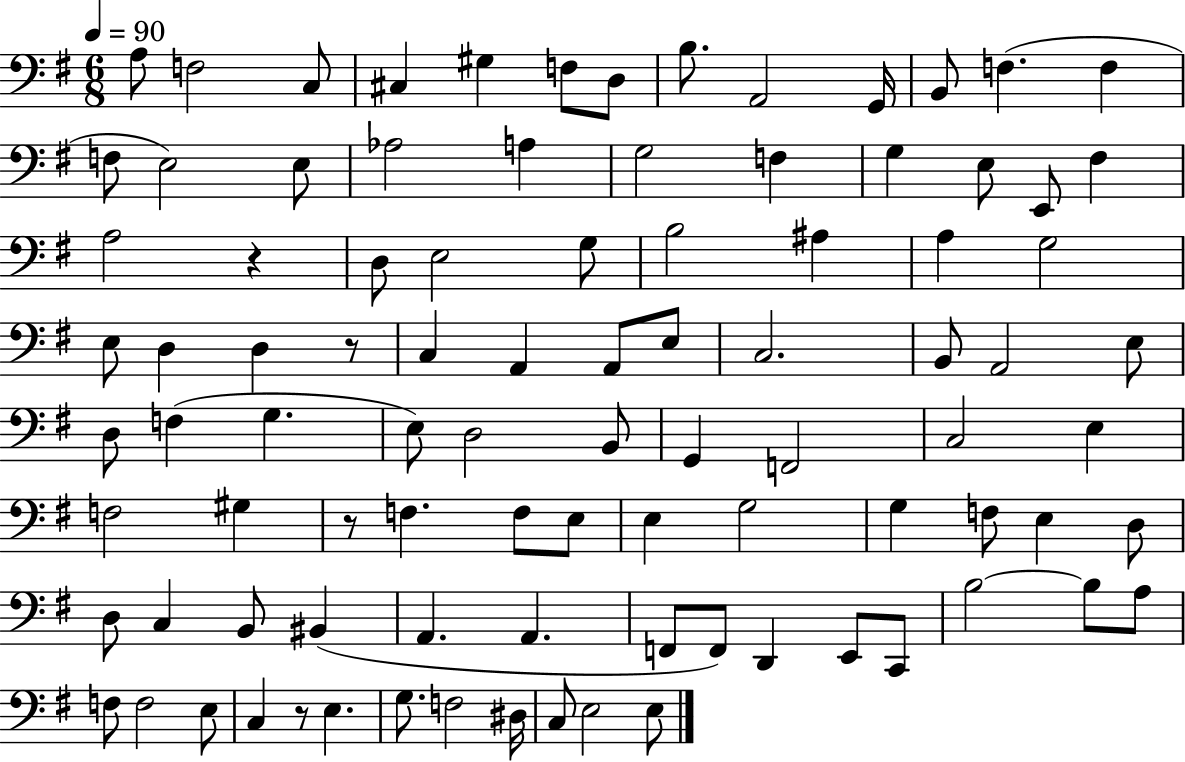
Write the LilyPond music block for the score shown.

{
  \clef bass
  \numericTimeSignature
  \time 6/8
  \key g \major
  \tempo 4 = 90
  a8 f2 c8 | cis4 gis4 f8 d8 | b8. a,2 g,16 | b,8 f4.( f4 | \break f8 e2) e8 | aes2 a4 | g2 f4 | g4 e8 e,8 fis4 | \break a2 r4 | d8 e2 g8 | b2 ais4 | a4 g2 | \break e8 d4 d4 r8 | c4 a,4 a,8 e8 | c2. | b,8 a,2 e8 | \break d8 f4( g4. | e8) d2 b,8 | g,4 f,2 | c2 e4 | \break f2 gis4 | r8 f4. f8 e8 | e4 g2 | g4 f8 e4 d8 | \break d8 c4 b,8 bis,4( | a,4. a,4. | f,8 f,8) d,4 e,8 c,8 | b2~ b8 a8 | \break f8 f2 e8 | c4 r8 e4. | g8. f2 dis16 | c8 e2 e8 | \break \bar "|."
}